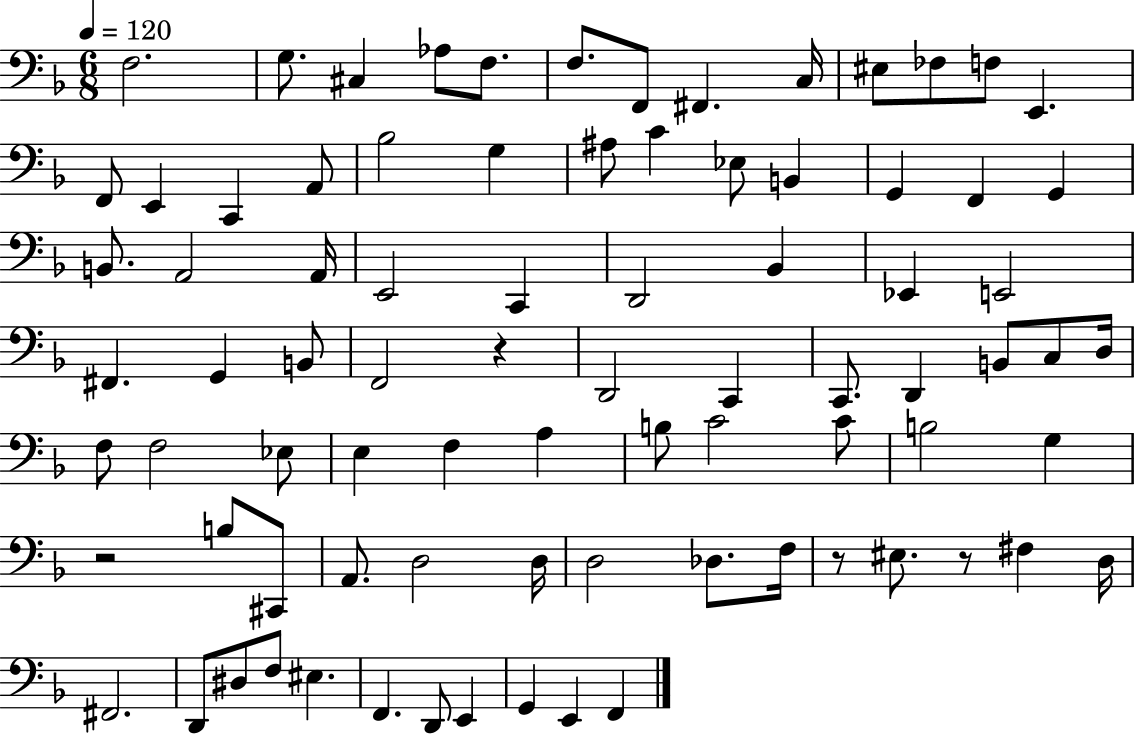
{
  \clef bass
  \numericTimeSignature
  \time 6/8
  \key f \major
  \tempo 4 = 120
  f2. | g8. cis4 aes8 f8. | f8. f,8 fis,4. c16 | eis8 fes8 f8 e,4. | \break f,8 e,4 c,4 a,8 | bes2 g4 | ais8 c'4 ees8 b,4 | g,4 f,4 g,4 | \break b,8. a,2 a,16 | e,2 c,4 | d,2 bes,4 | ees,4 e,2 | \break fis,4. g,4 b,8 | f,2 r4 | d,2 c,4 | c,8. d,4 b,8 c8 d16 | \break f8 f2 ees8 | e4 f4 a4 | b8 c'2 c'8 | b2 g4 | \break r2 b8 cis,8 | a,8. d2 d16 | d2 des8. f16 | r8 eis8. r8 fis4 d16 | \break fis,2. | d,8 dis8 f8 eis4. | f,4. d,8 e,4 | g,4 e,4 f,4 | \break \bar "|."
}